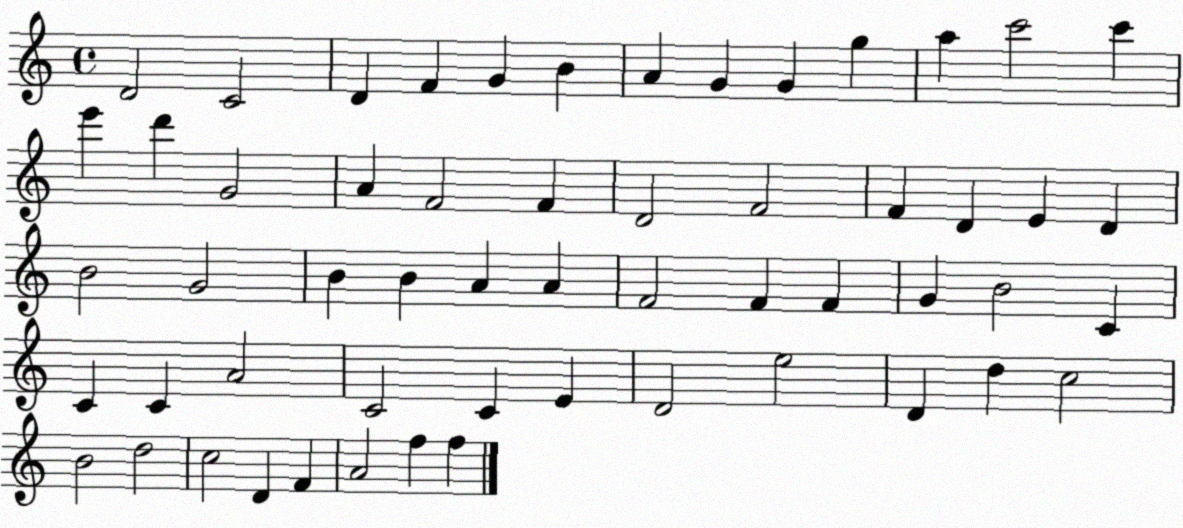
X:1
T:
M:C
L:1/8
K:C
D4 C4 | D2 F2 G2 B2 | A2 G2 G2 g2 | a2 c'4 c'2 |
e'2 d'2 G4 | A2 F4 F2 | D4 F4 | F2 D2 E2 D2 |
B4 G4 | B2 B2 A2 A2 | F4 F2 F2 | G2 B4 C2 |
C2 C2 A4 | C4 C2 E2 | D4 e4 | D2 d2 c4 |
B4 d4 | c4 D2 F2 | A4 f2 f2 |]